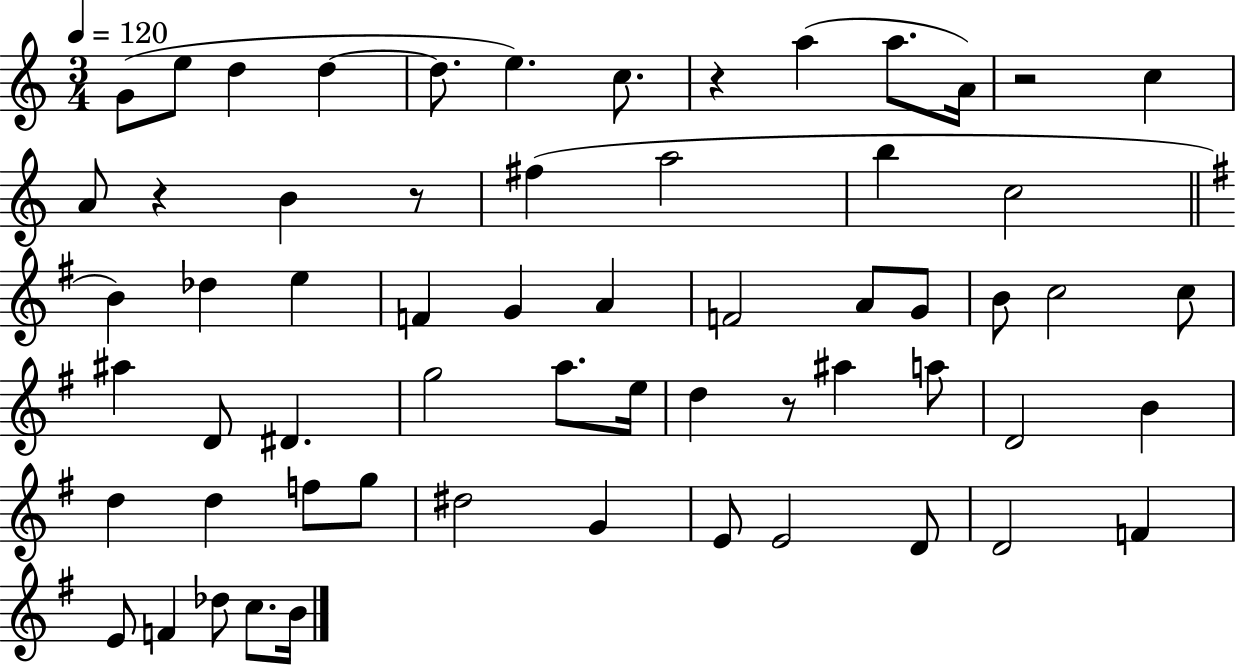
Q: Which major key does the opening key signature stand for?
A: C major